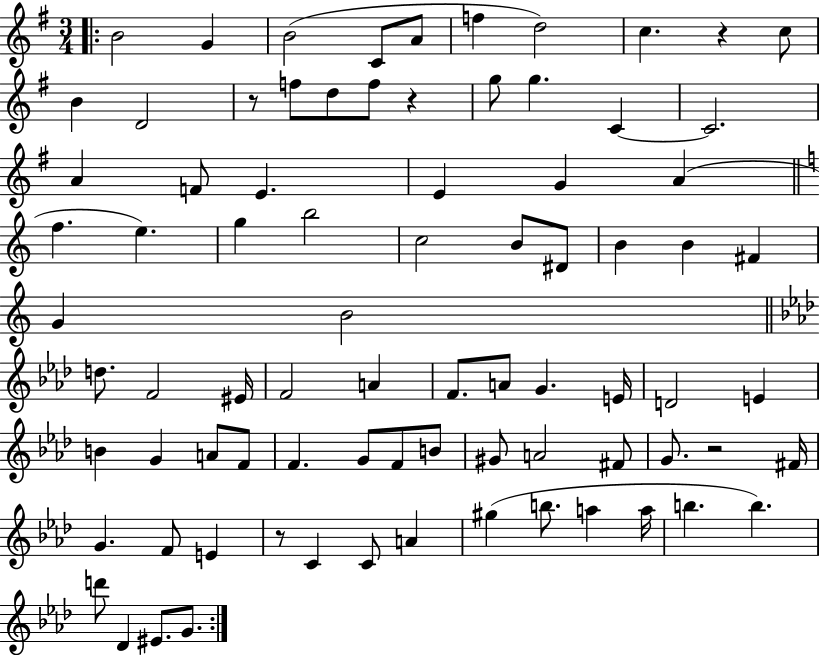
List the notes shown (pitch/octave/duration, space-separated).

B4/h G4/q B4/h C4/e A4/e F5/q D5/h C5/q. R/q C5/e B4/q D4/h R/e F5/e D5/e F5/e R/q G5/e G5/q. C4/q C4/h. A4/q F4/e E4/q. E4/q G4/q A4/q F5/q. E5/q. G5/q B5/h C5/h B4/e D#4/e B4/q B4/q F#4/q G4/q B4/h D5/e. F4/h E#4/s F4/h A4/q F4/e. A4/e G4/q. E4/s D4/h E4/q B4/q G4/q A4/e F4/e F4/q. G4/e F4/e B4/e G#4/e A4/h F#4/e G4/e. R/h F#4/s G4/q. F4/e E4/q R/e C4/q C4/e A4/q G#5/q B5/e. A5/q A5/s B5/q. B5/q. D6/e Db4/q E#4/e. G4/e.